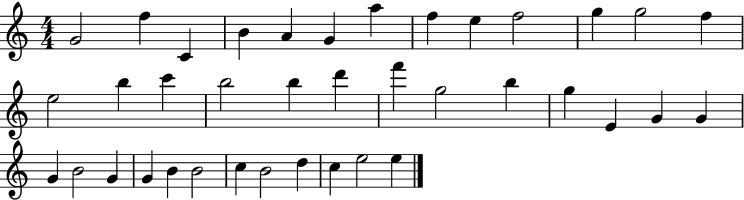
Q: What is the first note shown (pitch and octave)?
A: G4